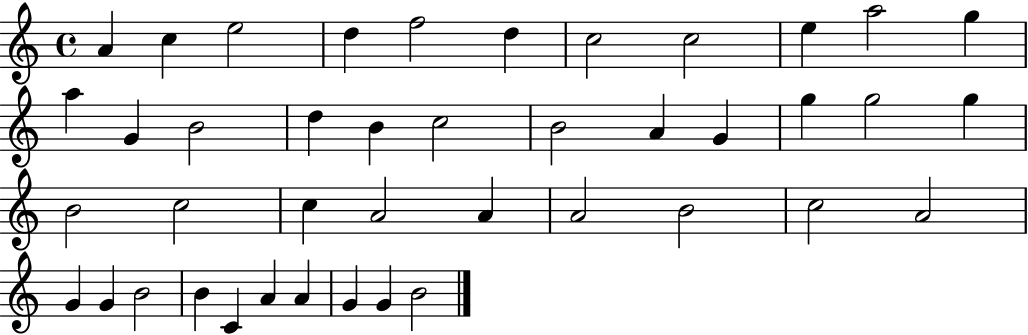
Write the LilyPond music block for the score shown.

{
  \clef treble
  \time 4/4
  \defaultTimeSignature
  \key c \major
  a'4 c''4 e''2 | d''4 f''2 d''4 | c''2 c''2 | e''4 a''2 g''4 | \break a''4 g'4 b'2 | d''4 b'4 c''2 | b'2 a'4 g'4 | g''4 g''2 g''4 | \break b'2 c''2 | c''4 a'2 a'4 | a'2 b'2 | c''2 a'2 | \break g'4 g'4 b'2 | b'4 c'4 a'4 a'4 | g'4 g'4 b'2 | \bar "|."
}